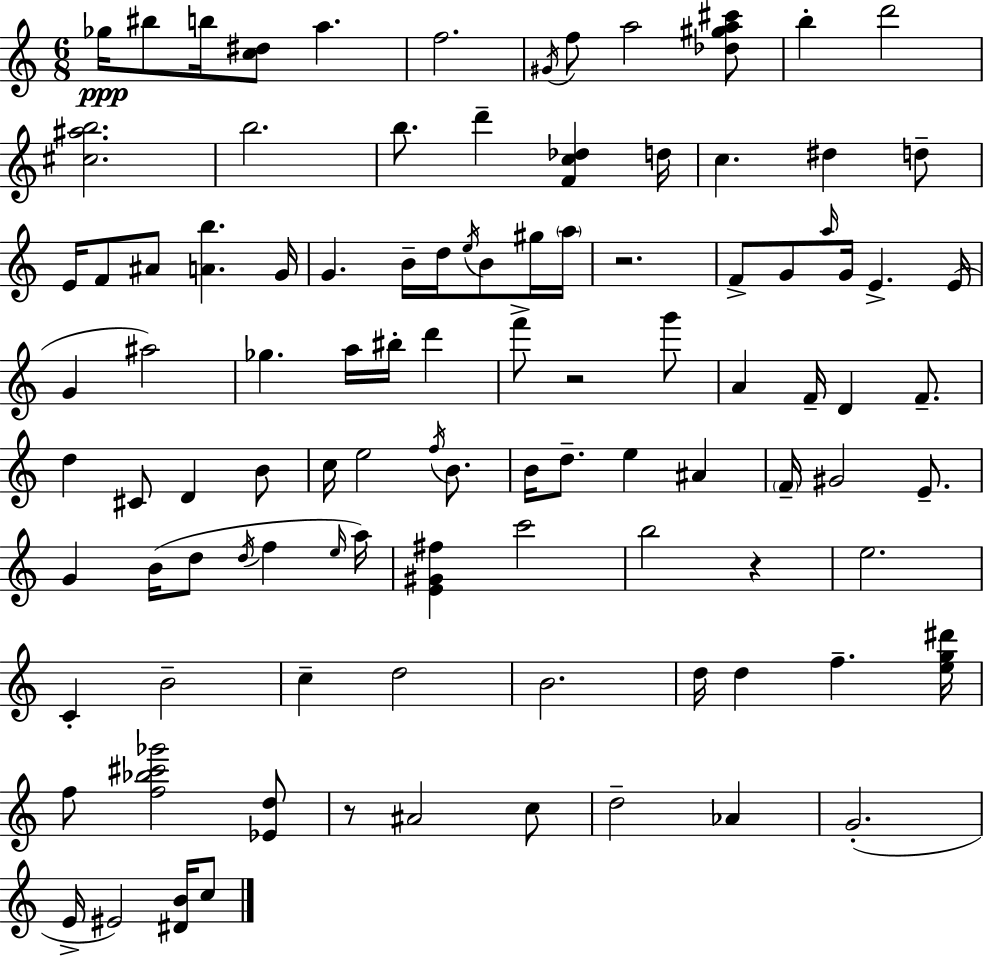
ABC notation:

X:1
T:
M:6/8
L:1/8
K:C
!ppp!_g/2 ^b =b/2 [c^d] a3 | f6 | {/^G/2} f a4 [_d^ga^c'] | .b2 d'4 |
[^c^ab]6 | b6 | b3/2 !tenuto!d'2 [Fc_d]2 =d/2 | c3 ^d2 !tenuto!=d |
E/2 F ^A [=Ab]3 G/2 | G3 !tenuto!B/2 d/2 {/e/2} B ^g/2 a/2 | z6 | !accent!F G {a/2} G/2 !accent!E3 (E/2 |
G2 ^a4) | _g3 a/2 .^b/2 d'2 | !accent!f' z4 g' | A2 !tenuto!F/2 D2 !tenuto!F3/2 |
d2 ^C D2 B | c/2 e4 {/f/2} B3/2 | B/2 !tenuto!d3/2 e2 ^A2 | !tenuto!F/2 ^G4 !tenuto!E3/2 |
G2 (B/2 d {/d/2} f2 {e/2} a/2) | [E^G^f]2 c'4 | b4 z2 | e6 |
.C2 !tenuto!B4 | !tenuto!c2 d4 | B6 | d/2 d2 !tenuto!f3 [eg^d']/2 |
f [f_b^c'_g']4 [_Ed] | z ^A4 c | !tenuto!d4 _A2 | (.G6 |
!accent!E/2 ^E4) [^DB]/2 c |]